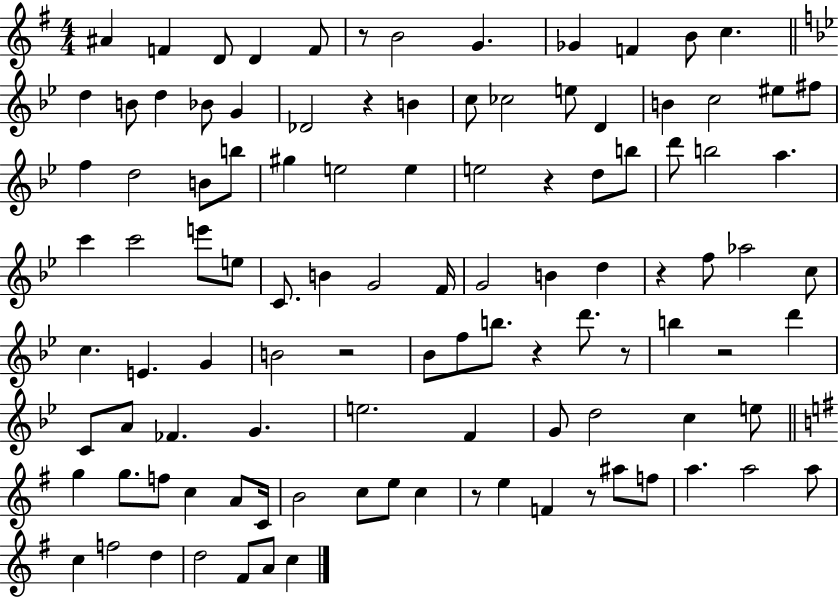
A#4/q F4/q D4/e D4/q F4/e R/e B4/h G4/q. Gb4/q F4/q B4/e C5/q. D5/q B4/e D5/q Bb4/e G4/q Db4/h R/q B4/q C5/e Cb5/h E5/e D4/q B4/q C5/h E#5/e F#5/e F5/q D5/h B4/e B5/e G#5/q E5/h E5/q E5/h R/q D5/e B5/e D6/e B5/h A5/q. C6/q C6/h E6/e E5/e C4/e. B4/q G4/h F4/s G4/h B4/q D5/q R/q F5/e Ab5/h C5/e C5/q. E4/q. G4/q B4/h R/h Bb4/e F5/e B5/e. R/q D6/e. R/e B5/q R/h D6/q C4/e A4/e Fb4/q. G4/q. E5/h. F4/q G4/e D5/h C5/q E5/e G5/q G5/e. F5/e C5/q A4/e C4/s B4/h C5/e E5/e C5/q R/e E5/q F4/q R/e A#5/e F5/e A5/q. A5/h A5/e C5/q F5/h D5/q D5/h F#4/e A4/e C5/q